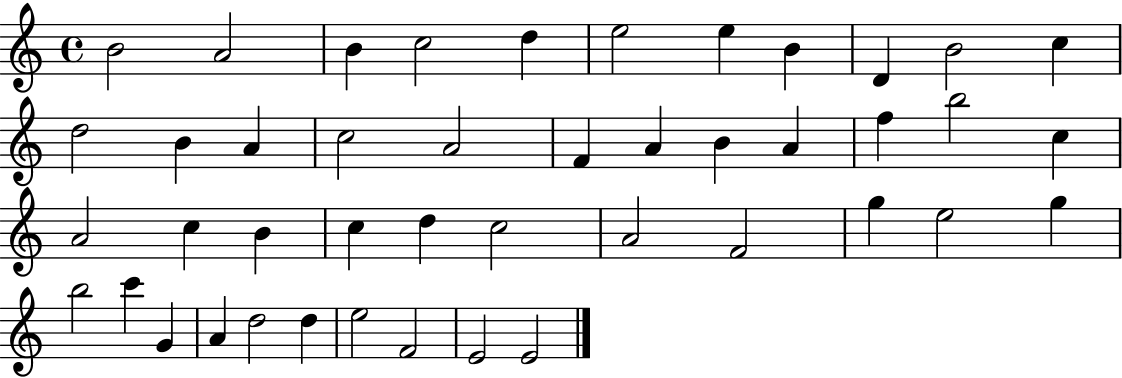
B4/h A4/h B4/q C5/h D5/q E5/h E5/q B4/q D4/q B4/h C5/q D5/h B4/q A4/q C5/h A4/h F4/q A4/q B4/q A4/q F5/q B5/h C5/q A4/h C5/q B4/q C5/q D5/q C5/h A4/h F4/h G5/q E5/h G5/q B5/h C6/q G4/q A4/q D5/h D5/q E5/h F4/h E4/h E4/h